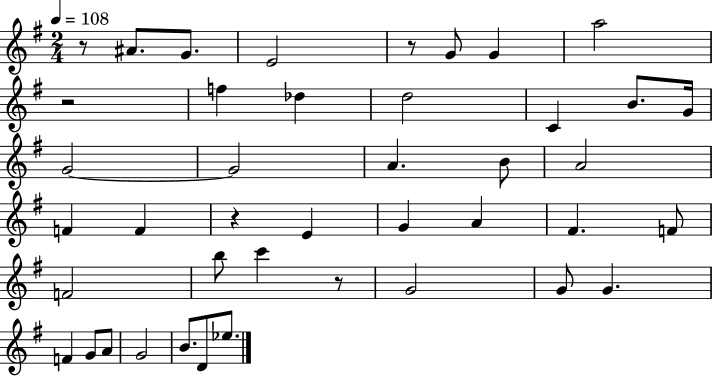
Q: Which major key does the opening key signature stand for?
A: G major